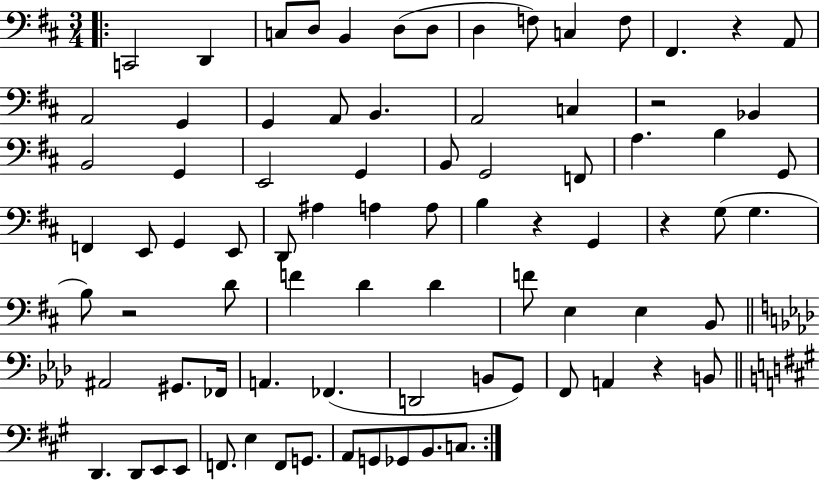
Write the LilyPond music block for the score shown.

{
  \clef bass
  \numericTimeSignature
  \time 3/4
  \key d \major
  \repeat volta 2 { \bar ".|:" c,2 d,4 | c8 d8 b,4 d8( d8 | d4 f8) c4 f8 | fis,4. r4 a,8 | \break a,2 g,4 | g,4 a,8 b,4. | a,2 c4 | r2 bes,4 | \break b,2 g,4 | e,2 g,4 | b,8 g,2 f,8 | a4. b4 g,8 | \break f,4 e,8 g,4 e,8 | d,8 ais4 a4 a8 | b4 r4 g,4 | r4 g8( g4. | \break b8) r2 d'8 | f'4 d'4 d'4 | f'8 e4 e4 b,8 | \bar "||" \break \key aes \major ais,2 gis,8. fes,16 | a,4. fes,4.( | d,2 b,8 g,8) | f,8 a,4 r4 b,8 | \break \bar "||" \break \key a \major d,4. d,8 e,8 e,8 | f,8. e4 f,8 g,8. | a,8 g,8 ges,8 b,8. c8. | }
}